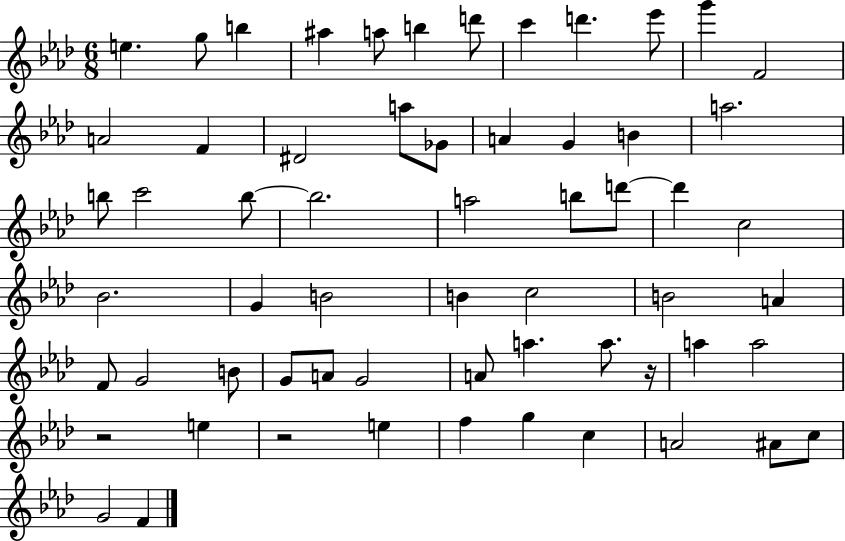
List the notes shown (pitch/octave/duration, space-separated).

E5/q. G5/e B5/q A#5/q A5/e B5/q D6/e C6/q D6/q. Eb6/e G6/q F4/h A4/h F4/q D#4/h A5/e Gb4/e A4/q G4/q B4/q A5/h. B5/e C6/h B5/e B5/h. A5/h B5/e D6/e D6/q C5/h Bb4/h. G4/q B4/h B4/q C5/h B4/h A4/q F4/e G4/h B4/e G4/e A4/e G4/h A4/e A5/q. A5/e. R/s A5/q A5/h R/h E5/q R/h E5/q F5/q G5/q C5/q A4/h A#4/e C5/e G4/h F4/q